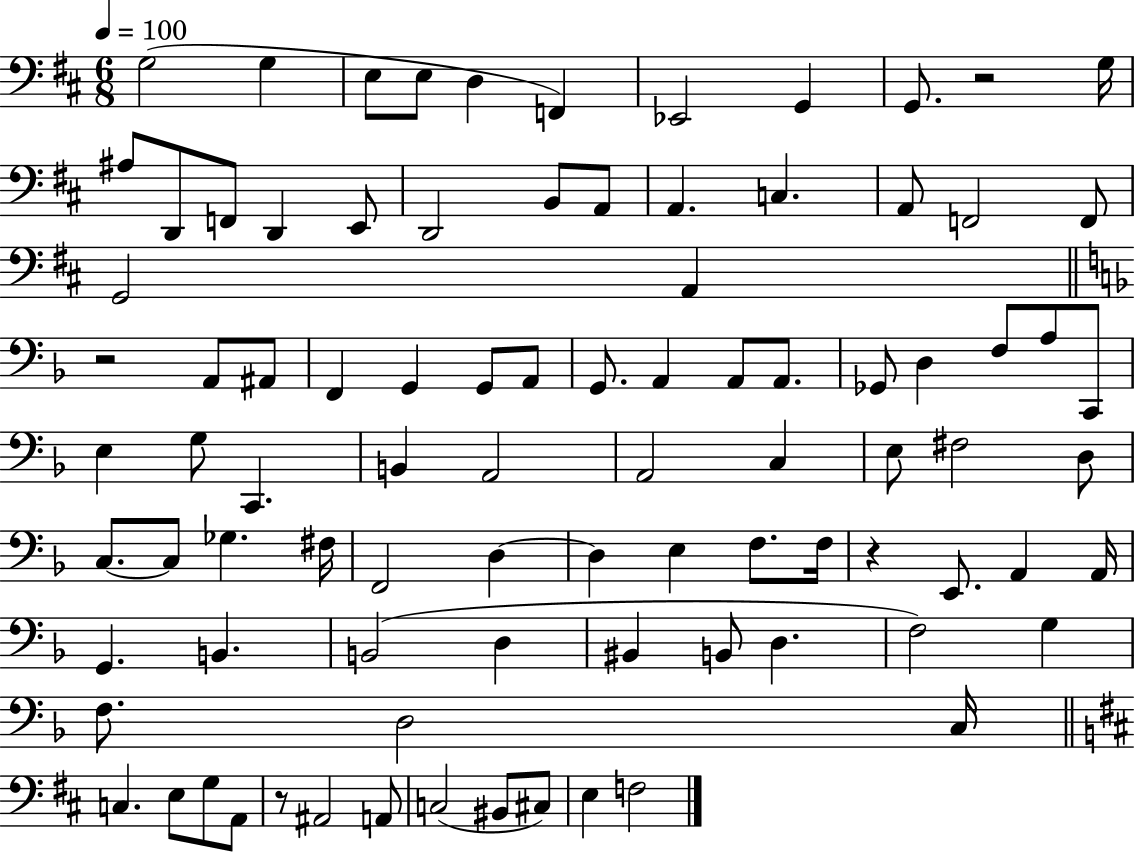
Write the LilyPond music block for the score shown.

{
  \clef bass
  \numericTimeSignature
  \time 6/8
  \key d \major
  \tempo 4 = 100
  g2( g4 | e8 e8 d4 f,4) | ees,2 g,4 | g,8. r2 g16 | \break ais8 d,8 f,8 d,4 e,8 | d,2 b,8 a,8 | a,4. c4. | a,8 f,2 f,8 | \break g,2 a,4 | \bar "||" \break \key f \major r2 a,8 ais,8 | f,4 g,4 g,8 a,8 | g,8. a,4 a,8 a,8. | ges,8 d4 f8 a8 c,8 | \break e4 g8 c,4. | b,4 a,2 | a,2 c4 | e8 fis2 d8 | \break c8.~ c8 ges4. fis16 | f,2 d4~ | d4 e4 f8. f16 | r4 e,8. a,4 a,16 | \break g,4. b,4. | b,2( d4 | bis,4 b,8 d4. | f2) g4 | \break f8. d2 c16 | \bar "||" \break \key d \major c4. e8 g8 a,8 | r8 ais,2 a,8 | c2( bis,8 cis8) | e4 f2 | \break \bar "|."
}